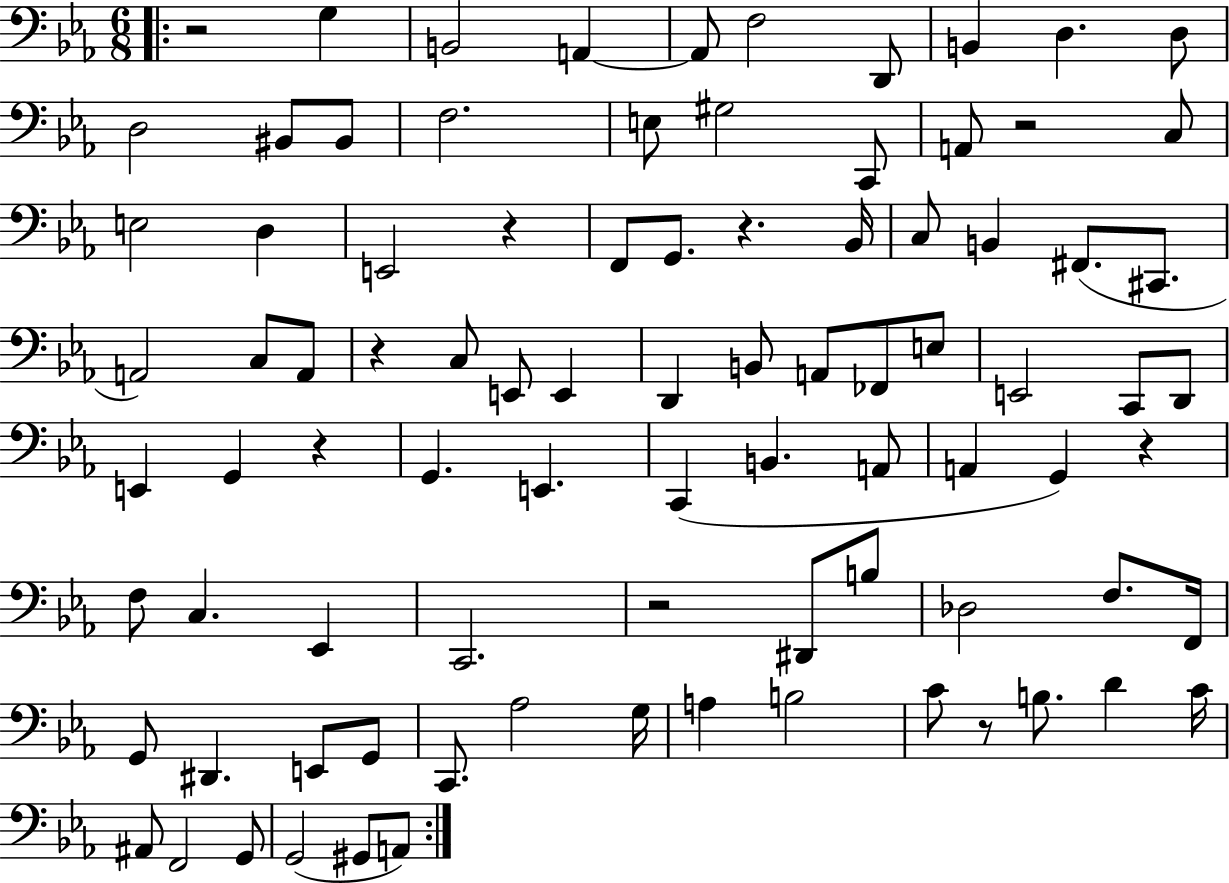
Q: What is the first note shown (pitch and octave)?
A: G3